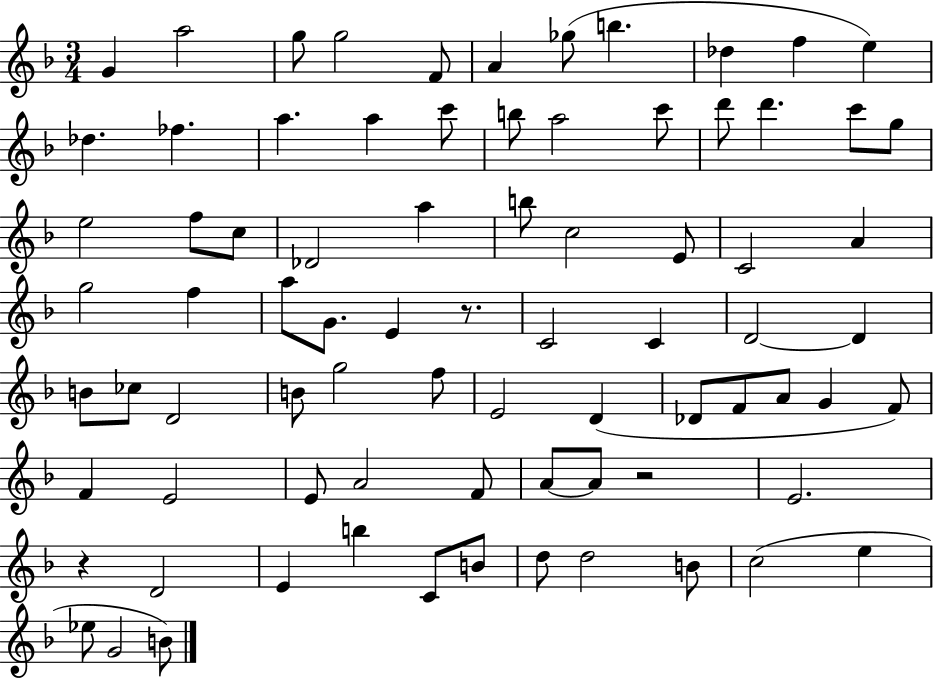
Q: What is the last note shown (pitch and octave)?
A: B4